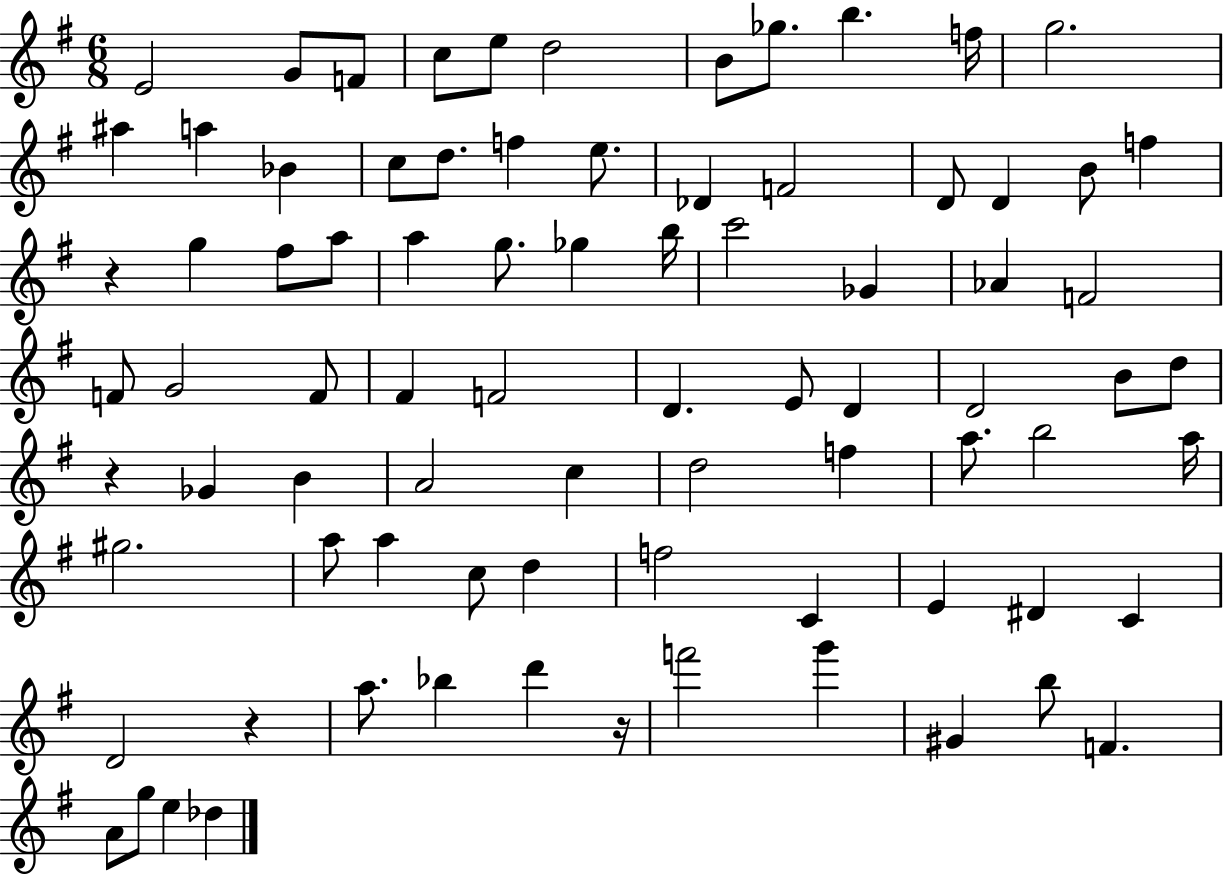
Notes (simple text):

E4/h G4/e F4/e C5/e E5/e D5/h B4/e Gb5/e. B5/q. F5/s G5/h. A#5/q A5/q Bb4/q C5/e D5/e. F5/q E5/e. Db4/q F4/h D4/e D4/q B4/e F5/q R/q G5/q F#5/e A5/e A5/q G5/e. Gb5/q B5/s C6/h Gb4/q Ab4/q F4/h F4/e G4/h F4/e F#4/q F4/h D4/q. E4/e D4/q D4/h B4/e D5/e R/q Gb4/q B4/q A4/h C5/q D5/h F5/q A5/e. B5/h A5/s G#5/h. A5/e A5/q C5/e D5/q F5/h C4/q E4/q D#4/q C4/q D4/h R/q A5/e. Bb5/q D6/q R/s F6/h G6/q G#4/q B5/e F4/q. A4/e G5/e E5/q Db5/q